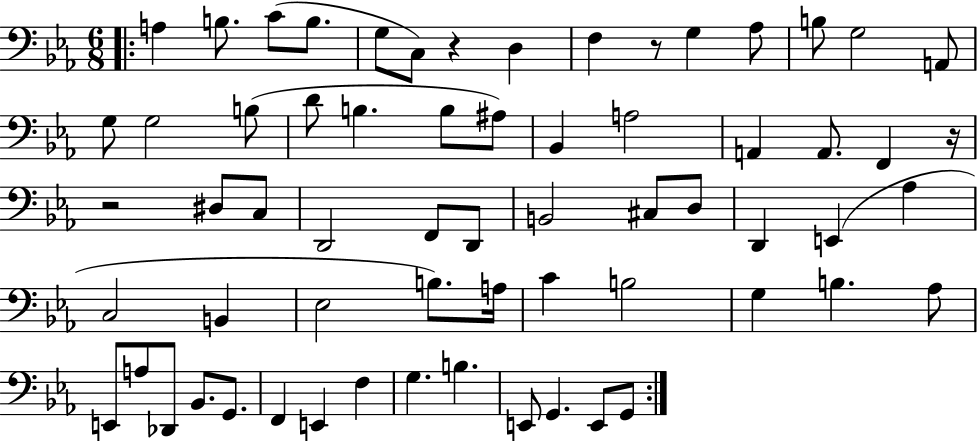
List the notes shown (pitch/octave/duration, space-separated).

A3/q B3/e. C4/e B3/e. G3/e C3/e R/q D3/q F3/q R/e G3/q Ab3/e B3/e G3/h A2/e G3/e G3/h B3/e D4/e B3/q. B3/e A#3/e Bb2/q A3/h A2/q A2/e. F2/q R/s R/h D#3/e C3/e D2/h F2/e D2/e B2/h C#3/e D3/e D2/q E2/q Ab3/q C3/h B2/q Eb3/h B3/e. A3/s C4/q B3/h G3/q B3/q. Ab3/e E2/e A3/e Db2/e Bb2/e. G2/e. F2/q E2/q F3/q G3/q. B3/q. E2/e G2/q. E2/e G2/e